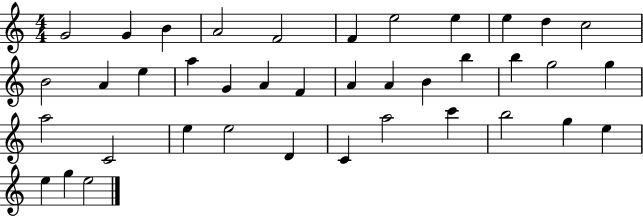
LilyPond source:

{
  \clef treble
  \numericTimeSignature
  \time 4/4
  \key c \major
  g'2 g'4 b'4 | a'2 f'2 | f'4 e''2 e''4 | e''4 d''4 c''2 | \break b'2 a'4 e''4 | a''4 g'4 a'4 f'4 | a'4 a'4 b'4 b''4 | b''4 g''2 g''4 | \break a''2 c'2 | e''4 e''2 d'4 | c'4 a''2 c'''4 | b''2 g''4 e''4 | \break e''4 g''4 e''2 | \bar "|."
}